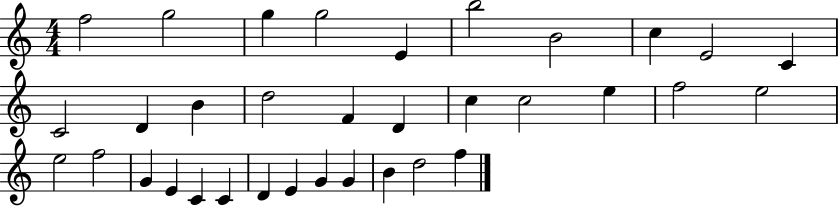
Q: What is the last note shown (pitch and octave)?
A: F5